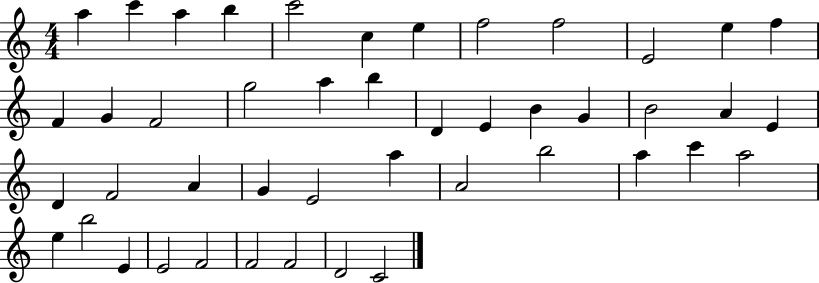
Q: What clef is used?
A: treble